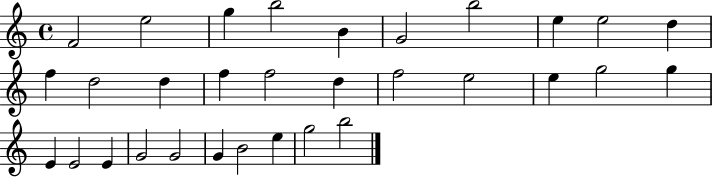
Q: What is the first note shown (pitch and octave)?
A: F4